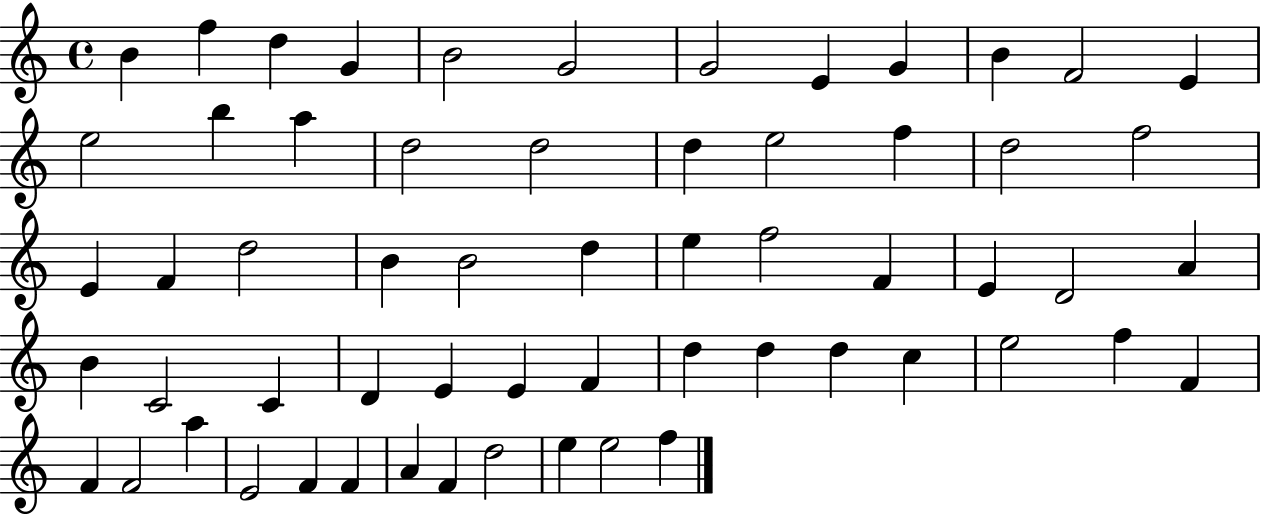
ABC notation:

X:1
T:
M:C
L:1/8
K:C
B2 f2 d2 G2 | B4 G4 | G4 E2 G2 | B2 F4 E2 |
e4 b2 a2 | d4 d4 | d2 e4 f2 | d4 f4 |
E2 F2 d4 | B2 B4 d2 | e2 f4 F2 | E2 D4 A2 |
B2 C4 C2 | D2 E2 E2 F2 | d2 d2 d2 c2 | e4 f2 F2 |
F2 F4 a2 | E4 F2 F2 | A2 F2 d4 | e2 e4 f2 |]